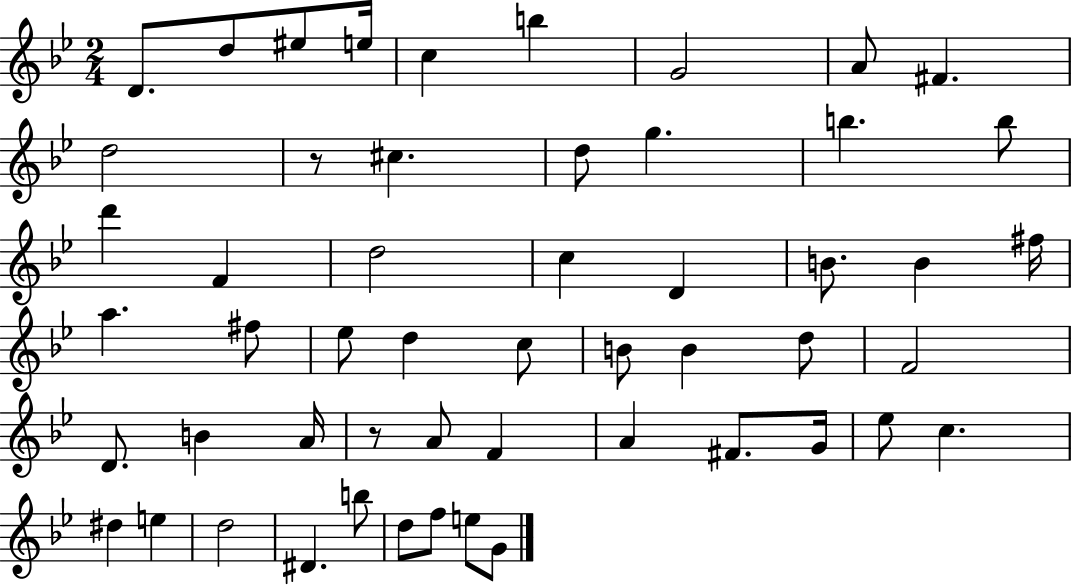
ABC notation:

X:1
T:
M:2/4
L:1/8
K:Bb
D3/2 d ^e =e/2 | c2 =b2 | G4 | A ^F3 |
d4 | z ^c3 | d g3 | =b3 =b |
d'2 F2 | d4 | c2 D2 | =B3/2 =B2 ^f/2 |
a3 ^f | e d2 c | =B =B2 d | F4 |
D3/2 =B2 A/2 | z A F2 | A2 ^F3/2 G/2 | e c3 |
^d2 =e2 | d4 | ^D3 =b | d f =e G |]